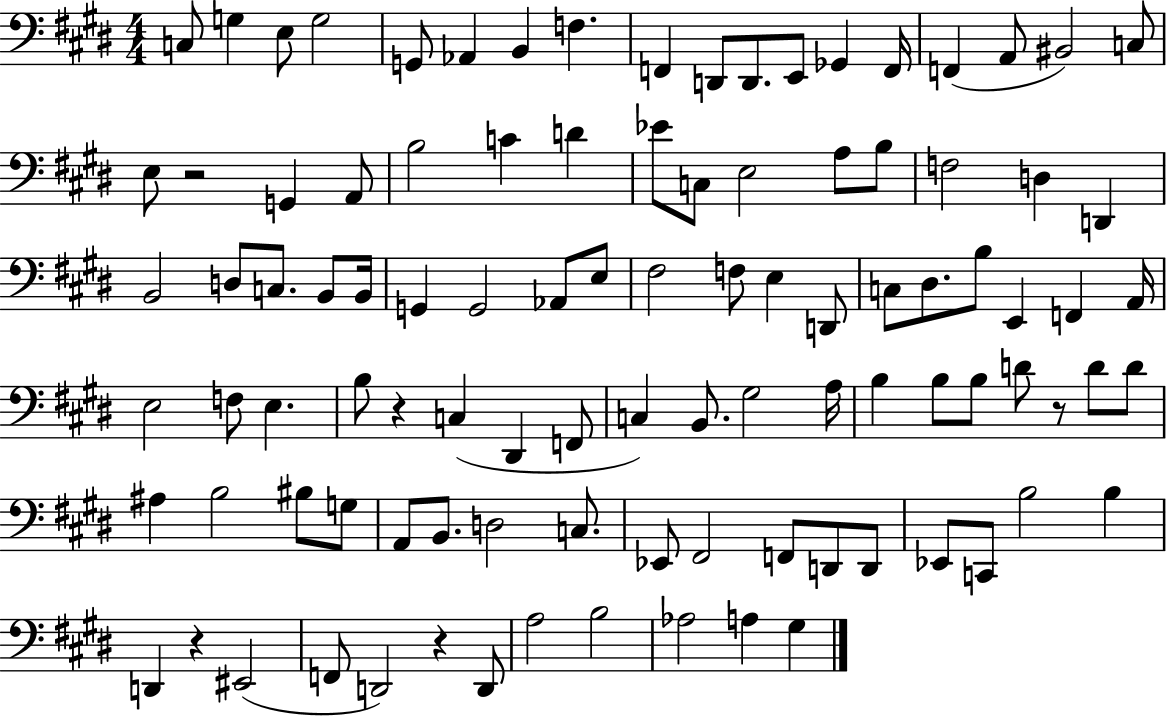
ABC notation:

X:1
T:
M:4/4
L:1/8
K:E clef=bass
=C, =G,2 E, =G,4 | =G,, _A,,2 B,,2 =F,3 | =F,,2 =D,, =D,,3/2 E,, _G,,2 =F,,/2 | (=F,,2 A,, ^B,,4) =C, |
E, z4 =G,,2 A,, | B,4 =C2 =D2 | _E =C, =E,4 A, B, | =F,4 =D,2 =D,,2 |
B,,4 =D, =C,3/2 B,, B,,/2 | =G,,2 =G,,4 _A,, E, | F,4 =F, E,2 =D,, | =C, D,3/2 B, E,,2 =F,,2 A,,/2 |
E,4 =F, E,3 | B, z2 (=C,2 D,,2 =F,, | =C,2) B,,3/2 G,4 A,/2 | B,2 B, B, =D z =D =D |
^A,2 B,4 ^B, =G, | A,, B,,3/2 =D,4 =C,3/2 | _E,, F,,4 =F,, =D,, =D,, | _E,, =C,, B,4 B,2 |
=D,,2 z2 (^E,,4 | =F,, =D,,4) z2 =D,, | A,4 B,4 | _A,4 =A,2 G,2 |]